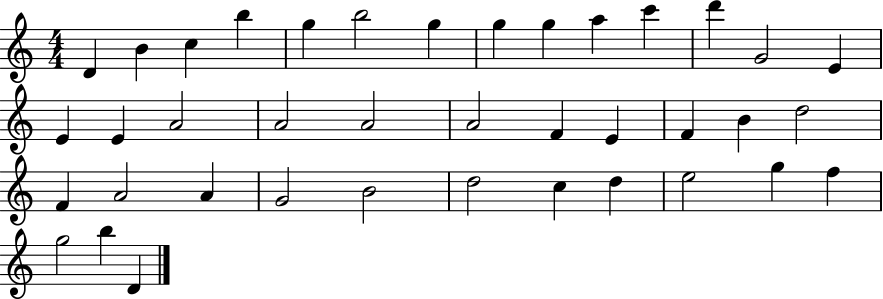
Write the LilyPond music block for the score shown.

{
  \clef treble
  \numericTimeSignature
  \time 4/4
  \key c \major
  d'4 b'4 c''4 b''4 | g''4 b''2 g''4 | g''4 g''4 a''4 c'''4 | d'''4 g'2 e'4 | \break e'4 e'4 a'2 | a'2 a'2 | a'2 f'4 e'4 | f'4 b'4 d''2 | \break f'4 a'2 a'4 | g'2 b'2 | d''2 c''4 d''4 | e''2 g''4 f''4 | \break g''2 b''4 d'4 | \bar "|."
}